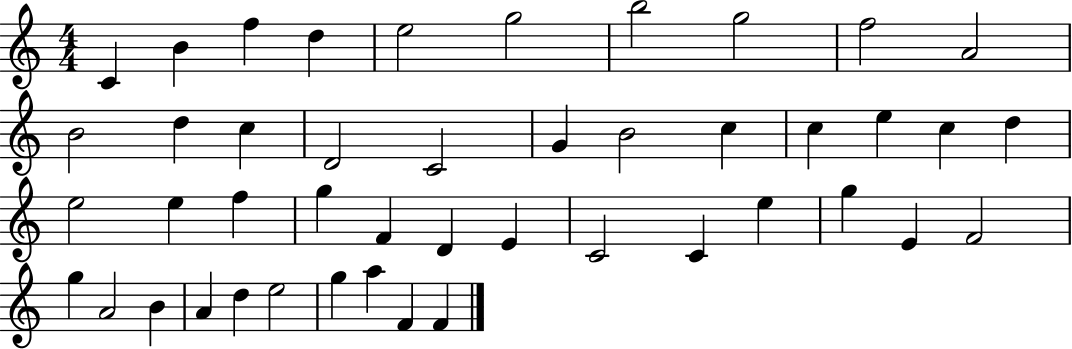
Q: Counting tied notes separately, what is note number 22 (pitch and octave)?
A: D5